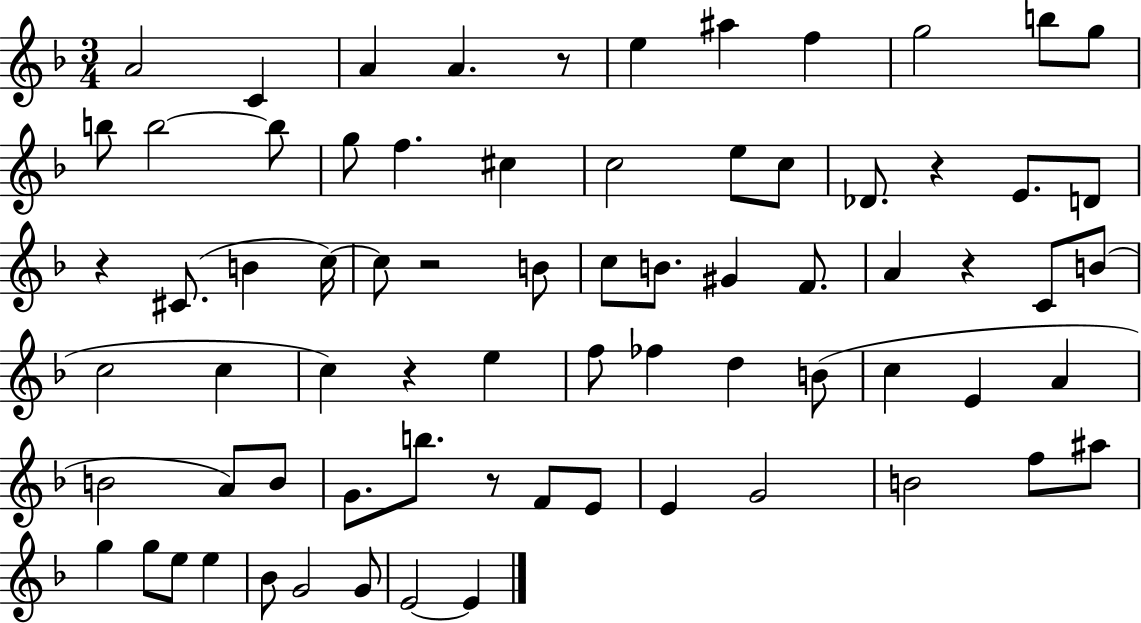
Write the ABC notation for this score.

X:1
T:
M:3/4
L:1/8
K:F
A4 C2 | A2 A3 z | e2 ^a2 f2 | g4 =b g |
=b =b4- =b | g f3 ^c2 | c4 e c | _D3/2 z2 E3/2 =D |
z2 (^C3/2 =B2 =c/2-) | c z4 =B | c =B3/2 ^G2 F3/2 | A2 z2 C (=B |
c4 c2 | c2) z2 e2 | f _f2 d2 (=B | c2 E2 A2 |
=B4 A) =B | G3/2 =b3/2 z F E | E2 G4 | =B4 f ^a |
g2 g e e2 | B G4 G | E4- E2 |]